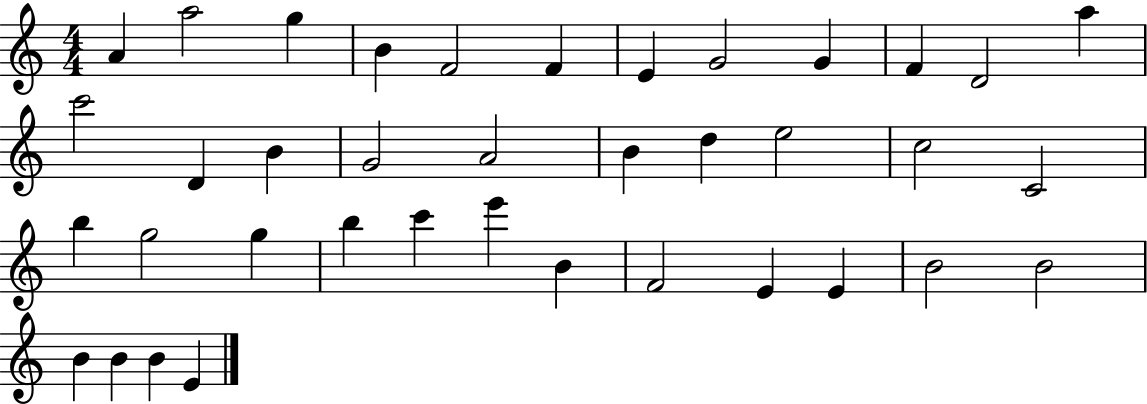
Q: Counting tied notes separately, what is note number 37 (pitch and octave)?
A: B4